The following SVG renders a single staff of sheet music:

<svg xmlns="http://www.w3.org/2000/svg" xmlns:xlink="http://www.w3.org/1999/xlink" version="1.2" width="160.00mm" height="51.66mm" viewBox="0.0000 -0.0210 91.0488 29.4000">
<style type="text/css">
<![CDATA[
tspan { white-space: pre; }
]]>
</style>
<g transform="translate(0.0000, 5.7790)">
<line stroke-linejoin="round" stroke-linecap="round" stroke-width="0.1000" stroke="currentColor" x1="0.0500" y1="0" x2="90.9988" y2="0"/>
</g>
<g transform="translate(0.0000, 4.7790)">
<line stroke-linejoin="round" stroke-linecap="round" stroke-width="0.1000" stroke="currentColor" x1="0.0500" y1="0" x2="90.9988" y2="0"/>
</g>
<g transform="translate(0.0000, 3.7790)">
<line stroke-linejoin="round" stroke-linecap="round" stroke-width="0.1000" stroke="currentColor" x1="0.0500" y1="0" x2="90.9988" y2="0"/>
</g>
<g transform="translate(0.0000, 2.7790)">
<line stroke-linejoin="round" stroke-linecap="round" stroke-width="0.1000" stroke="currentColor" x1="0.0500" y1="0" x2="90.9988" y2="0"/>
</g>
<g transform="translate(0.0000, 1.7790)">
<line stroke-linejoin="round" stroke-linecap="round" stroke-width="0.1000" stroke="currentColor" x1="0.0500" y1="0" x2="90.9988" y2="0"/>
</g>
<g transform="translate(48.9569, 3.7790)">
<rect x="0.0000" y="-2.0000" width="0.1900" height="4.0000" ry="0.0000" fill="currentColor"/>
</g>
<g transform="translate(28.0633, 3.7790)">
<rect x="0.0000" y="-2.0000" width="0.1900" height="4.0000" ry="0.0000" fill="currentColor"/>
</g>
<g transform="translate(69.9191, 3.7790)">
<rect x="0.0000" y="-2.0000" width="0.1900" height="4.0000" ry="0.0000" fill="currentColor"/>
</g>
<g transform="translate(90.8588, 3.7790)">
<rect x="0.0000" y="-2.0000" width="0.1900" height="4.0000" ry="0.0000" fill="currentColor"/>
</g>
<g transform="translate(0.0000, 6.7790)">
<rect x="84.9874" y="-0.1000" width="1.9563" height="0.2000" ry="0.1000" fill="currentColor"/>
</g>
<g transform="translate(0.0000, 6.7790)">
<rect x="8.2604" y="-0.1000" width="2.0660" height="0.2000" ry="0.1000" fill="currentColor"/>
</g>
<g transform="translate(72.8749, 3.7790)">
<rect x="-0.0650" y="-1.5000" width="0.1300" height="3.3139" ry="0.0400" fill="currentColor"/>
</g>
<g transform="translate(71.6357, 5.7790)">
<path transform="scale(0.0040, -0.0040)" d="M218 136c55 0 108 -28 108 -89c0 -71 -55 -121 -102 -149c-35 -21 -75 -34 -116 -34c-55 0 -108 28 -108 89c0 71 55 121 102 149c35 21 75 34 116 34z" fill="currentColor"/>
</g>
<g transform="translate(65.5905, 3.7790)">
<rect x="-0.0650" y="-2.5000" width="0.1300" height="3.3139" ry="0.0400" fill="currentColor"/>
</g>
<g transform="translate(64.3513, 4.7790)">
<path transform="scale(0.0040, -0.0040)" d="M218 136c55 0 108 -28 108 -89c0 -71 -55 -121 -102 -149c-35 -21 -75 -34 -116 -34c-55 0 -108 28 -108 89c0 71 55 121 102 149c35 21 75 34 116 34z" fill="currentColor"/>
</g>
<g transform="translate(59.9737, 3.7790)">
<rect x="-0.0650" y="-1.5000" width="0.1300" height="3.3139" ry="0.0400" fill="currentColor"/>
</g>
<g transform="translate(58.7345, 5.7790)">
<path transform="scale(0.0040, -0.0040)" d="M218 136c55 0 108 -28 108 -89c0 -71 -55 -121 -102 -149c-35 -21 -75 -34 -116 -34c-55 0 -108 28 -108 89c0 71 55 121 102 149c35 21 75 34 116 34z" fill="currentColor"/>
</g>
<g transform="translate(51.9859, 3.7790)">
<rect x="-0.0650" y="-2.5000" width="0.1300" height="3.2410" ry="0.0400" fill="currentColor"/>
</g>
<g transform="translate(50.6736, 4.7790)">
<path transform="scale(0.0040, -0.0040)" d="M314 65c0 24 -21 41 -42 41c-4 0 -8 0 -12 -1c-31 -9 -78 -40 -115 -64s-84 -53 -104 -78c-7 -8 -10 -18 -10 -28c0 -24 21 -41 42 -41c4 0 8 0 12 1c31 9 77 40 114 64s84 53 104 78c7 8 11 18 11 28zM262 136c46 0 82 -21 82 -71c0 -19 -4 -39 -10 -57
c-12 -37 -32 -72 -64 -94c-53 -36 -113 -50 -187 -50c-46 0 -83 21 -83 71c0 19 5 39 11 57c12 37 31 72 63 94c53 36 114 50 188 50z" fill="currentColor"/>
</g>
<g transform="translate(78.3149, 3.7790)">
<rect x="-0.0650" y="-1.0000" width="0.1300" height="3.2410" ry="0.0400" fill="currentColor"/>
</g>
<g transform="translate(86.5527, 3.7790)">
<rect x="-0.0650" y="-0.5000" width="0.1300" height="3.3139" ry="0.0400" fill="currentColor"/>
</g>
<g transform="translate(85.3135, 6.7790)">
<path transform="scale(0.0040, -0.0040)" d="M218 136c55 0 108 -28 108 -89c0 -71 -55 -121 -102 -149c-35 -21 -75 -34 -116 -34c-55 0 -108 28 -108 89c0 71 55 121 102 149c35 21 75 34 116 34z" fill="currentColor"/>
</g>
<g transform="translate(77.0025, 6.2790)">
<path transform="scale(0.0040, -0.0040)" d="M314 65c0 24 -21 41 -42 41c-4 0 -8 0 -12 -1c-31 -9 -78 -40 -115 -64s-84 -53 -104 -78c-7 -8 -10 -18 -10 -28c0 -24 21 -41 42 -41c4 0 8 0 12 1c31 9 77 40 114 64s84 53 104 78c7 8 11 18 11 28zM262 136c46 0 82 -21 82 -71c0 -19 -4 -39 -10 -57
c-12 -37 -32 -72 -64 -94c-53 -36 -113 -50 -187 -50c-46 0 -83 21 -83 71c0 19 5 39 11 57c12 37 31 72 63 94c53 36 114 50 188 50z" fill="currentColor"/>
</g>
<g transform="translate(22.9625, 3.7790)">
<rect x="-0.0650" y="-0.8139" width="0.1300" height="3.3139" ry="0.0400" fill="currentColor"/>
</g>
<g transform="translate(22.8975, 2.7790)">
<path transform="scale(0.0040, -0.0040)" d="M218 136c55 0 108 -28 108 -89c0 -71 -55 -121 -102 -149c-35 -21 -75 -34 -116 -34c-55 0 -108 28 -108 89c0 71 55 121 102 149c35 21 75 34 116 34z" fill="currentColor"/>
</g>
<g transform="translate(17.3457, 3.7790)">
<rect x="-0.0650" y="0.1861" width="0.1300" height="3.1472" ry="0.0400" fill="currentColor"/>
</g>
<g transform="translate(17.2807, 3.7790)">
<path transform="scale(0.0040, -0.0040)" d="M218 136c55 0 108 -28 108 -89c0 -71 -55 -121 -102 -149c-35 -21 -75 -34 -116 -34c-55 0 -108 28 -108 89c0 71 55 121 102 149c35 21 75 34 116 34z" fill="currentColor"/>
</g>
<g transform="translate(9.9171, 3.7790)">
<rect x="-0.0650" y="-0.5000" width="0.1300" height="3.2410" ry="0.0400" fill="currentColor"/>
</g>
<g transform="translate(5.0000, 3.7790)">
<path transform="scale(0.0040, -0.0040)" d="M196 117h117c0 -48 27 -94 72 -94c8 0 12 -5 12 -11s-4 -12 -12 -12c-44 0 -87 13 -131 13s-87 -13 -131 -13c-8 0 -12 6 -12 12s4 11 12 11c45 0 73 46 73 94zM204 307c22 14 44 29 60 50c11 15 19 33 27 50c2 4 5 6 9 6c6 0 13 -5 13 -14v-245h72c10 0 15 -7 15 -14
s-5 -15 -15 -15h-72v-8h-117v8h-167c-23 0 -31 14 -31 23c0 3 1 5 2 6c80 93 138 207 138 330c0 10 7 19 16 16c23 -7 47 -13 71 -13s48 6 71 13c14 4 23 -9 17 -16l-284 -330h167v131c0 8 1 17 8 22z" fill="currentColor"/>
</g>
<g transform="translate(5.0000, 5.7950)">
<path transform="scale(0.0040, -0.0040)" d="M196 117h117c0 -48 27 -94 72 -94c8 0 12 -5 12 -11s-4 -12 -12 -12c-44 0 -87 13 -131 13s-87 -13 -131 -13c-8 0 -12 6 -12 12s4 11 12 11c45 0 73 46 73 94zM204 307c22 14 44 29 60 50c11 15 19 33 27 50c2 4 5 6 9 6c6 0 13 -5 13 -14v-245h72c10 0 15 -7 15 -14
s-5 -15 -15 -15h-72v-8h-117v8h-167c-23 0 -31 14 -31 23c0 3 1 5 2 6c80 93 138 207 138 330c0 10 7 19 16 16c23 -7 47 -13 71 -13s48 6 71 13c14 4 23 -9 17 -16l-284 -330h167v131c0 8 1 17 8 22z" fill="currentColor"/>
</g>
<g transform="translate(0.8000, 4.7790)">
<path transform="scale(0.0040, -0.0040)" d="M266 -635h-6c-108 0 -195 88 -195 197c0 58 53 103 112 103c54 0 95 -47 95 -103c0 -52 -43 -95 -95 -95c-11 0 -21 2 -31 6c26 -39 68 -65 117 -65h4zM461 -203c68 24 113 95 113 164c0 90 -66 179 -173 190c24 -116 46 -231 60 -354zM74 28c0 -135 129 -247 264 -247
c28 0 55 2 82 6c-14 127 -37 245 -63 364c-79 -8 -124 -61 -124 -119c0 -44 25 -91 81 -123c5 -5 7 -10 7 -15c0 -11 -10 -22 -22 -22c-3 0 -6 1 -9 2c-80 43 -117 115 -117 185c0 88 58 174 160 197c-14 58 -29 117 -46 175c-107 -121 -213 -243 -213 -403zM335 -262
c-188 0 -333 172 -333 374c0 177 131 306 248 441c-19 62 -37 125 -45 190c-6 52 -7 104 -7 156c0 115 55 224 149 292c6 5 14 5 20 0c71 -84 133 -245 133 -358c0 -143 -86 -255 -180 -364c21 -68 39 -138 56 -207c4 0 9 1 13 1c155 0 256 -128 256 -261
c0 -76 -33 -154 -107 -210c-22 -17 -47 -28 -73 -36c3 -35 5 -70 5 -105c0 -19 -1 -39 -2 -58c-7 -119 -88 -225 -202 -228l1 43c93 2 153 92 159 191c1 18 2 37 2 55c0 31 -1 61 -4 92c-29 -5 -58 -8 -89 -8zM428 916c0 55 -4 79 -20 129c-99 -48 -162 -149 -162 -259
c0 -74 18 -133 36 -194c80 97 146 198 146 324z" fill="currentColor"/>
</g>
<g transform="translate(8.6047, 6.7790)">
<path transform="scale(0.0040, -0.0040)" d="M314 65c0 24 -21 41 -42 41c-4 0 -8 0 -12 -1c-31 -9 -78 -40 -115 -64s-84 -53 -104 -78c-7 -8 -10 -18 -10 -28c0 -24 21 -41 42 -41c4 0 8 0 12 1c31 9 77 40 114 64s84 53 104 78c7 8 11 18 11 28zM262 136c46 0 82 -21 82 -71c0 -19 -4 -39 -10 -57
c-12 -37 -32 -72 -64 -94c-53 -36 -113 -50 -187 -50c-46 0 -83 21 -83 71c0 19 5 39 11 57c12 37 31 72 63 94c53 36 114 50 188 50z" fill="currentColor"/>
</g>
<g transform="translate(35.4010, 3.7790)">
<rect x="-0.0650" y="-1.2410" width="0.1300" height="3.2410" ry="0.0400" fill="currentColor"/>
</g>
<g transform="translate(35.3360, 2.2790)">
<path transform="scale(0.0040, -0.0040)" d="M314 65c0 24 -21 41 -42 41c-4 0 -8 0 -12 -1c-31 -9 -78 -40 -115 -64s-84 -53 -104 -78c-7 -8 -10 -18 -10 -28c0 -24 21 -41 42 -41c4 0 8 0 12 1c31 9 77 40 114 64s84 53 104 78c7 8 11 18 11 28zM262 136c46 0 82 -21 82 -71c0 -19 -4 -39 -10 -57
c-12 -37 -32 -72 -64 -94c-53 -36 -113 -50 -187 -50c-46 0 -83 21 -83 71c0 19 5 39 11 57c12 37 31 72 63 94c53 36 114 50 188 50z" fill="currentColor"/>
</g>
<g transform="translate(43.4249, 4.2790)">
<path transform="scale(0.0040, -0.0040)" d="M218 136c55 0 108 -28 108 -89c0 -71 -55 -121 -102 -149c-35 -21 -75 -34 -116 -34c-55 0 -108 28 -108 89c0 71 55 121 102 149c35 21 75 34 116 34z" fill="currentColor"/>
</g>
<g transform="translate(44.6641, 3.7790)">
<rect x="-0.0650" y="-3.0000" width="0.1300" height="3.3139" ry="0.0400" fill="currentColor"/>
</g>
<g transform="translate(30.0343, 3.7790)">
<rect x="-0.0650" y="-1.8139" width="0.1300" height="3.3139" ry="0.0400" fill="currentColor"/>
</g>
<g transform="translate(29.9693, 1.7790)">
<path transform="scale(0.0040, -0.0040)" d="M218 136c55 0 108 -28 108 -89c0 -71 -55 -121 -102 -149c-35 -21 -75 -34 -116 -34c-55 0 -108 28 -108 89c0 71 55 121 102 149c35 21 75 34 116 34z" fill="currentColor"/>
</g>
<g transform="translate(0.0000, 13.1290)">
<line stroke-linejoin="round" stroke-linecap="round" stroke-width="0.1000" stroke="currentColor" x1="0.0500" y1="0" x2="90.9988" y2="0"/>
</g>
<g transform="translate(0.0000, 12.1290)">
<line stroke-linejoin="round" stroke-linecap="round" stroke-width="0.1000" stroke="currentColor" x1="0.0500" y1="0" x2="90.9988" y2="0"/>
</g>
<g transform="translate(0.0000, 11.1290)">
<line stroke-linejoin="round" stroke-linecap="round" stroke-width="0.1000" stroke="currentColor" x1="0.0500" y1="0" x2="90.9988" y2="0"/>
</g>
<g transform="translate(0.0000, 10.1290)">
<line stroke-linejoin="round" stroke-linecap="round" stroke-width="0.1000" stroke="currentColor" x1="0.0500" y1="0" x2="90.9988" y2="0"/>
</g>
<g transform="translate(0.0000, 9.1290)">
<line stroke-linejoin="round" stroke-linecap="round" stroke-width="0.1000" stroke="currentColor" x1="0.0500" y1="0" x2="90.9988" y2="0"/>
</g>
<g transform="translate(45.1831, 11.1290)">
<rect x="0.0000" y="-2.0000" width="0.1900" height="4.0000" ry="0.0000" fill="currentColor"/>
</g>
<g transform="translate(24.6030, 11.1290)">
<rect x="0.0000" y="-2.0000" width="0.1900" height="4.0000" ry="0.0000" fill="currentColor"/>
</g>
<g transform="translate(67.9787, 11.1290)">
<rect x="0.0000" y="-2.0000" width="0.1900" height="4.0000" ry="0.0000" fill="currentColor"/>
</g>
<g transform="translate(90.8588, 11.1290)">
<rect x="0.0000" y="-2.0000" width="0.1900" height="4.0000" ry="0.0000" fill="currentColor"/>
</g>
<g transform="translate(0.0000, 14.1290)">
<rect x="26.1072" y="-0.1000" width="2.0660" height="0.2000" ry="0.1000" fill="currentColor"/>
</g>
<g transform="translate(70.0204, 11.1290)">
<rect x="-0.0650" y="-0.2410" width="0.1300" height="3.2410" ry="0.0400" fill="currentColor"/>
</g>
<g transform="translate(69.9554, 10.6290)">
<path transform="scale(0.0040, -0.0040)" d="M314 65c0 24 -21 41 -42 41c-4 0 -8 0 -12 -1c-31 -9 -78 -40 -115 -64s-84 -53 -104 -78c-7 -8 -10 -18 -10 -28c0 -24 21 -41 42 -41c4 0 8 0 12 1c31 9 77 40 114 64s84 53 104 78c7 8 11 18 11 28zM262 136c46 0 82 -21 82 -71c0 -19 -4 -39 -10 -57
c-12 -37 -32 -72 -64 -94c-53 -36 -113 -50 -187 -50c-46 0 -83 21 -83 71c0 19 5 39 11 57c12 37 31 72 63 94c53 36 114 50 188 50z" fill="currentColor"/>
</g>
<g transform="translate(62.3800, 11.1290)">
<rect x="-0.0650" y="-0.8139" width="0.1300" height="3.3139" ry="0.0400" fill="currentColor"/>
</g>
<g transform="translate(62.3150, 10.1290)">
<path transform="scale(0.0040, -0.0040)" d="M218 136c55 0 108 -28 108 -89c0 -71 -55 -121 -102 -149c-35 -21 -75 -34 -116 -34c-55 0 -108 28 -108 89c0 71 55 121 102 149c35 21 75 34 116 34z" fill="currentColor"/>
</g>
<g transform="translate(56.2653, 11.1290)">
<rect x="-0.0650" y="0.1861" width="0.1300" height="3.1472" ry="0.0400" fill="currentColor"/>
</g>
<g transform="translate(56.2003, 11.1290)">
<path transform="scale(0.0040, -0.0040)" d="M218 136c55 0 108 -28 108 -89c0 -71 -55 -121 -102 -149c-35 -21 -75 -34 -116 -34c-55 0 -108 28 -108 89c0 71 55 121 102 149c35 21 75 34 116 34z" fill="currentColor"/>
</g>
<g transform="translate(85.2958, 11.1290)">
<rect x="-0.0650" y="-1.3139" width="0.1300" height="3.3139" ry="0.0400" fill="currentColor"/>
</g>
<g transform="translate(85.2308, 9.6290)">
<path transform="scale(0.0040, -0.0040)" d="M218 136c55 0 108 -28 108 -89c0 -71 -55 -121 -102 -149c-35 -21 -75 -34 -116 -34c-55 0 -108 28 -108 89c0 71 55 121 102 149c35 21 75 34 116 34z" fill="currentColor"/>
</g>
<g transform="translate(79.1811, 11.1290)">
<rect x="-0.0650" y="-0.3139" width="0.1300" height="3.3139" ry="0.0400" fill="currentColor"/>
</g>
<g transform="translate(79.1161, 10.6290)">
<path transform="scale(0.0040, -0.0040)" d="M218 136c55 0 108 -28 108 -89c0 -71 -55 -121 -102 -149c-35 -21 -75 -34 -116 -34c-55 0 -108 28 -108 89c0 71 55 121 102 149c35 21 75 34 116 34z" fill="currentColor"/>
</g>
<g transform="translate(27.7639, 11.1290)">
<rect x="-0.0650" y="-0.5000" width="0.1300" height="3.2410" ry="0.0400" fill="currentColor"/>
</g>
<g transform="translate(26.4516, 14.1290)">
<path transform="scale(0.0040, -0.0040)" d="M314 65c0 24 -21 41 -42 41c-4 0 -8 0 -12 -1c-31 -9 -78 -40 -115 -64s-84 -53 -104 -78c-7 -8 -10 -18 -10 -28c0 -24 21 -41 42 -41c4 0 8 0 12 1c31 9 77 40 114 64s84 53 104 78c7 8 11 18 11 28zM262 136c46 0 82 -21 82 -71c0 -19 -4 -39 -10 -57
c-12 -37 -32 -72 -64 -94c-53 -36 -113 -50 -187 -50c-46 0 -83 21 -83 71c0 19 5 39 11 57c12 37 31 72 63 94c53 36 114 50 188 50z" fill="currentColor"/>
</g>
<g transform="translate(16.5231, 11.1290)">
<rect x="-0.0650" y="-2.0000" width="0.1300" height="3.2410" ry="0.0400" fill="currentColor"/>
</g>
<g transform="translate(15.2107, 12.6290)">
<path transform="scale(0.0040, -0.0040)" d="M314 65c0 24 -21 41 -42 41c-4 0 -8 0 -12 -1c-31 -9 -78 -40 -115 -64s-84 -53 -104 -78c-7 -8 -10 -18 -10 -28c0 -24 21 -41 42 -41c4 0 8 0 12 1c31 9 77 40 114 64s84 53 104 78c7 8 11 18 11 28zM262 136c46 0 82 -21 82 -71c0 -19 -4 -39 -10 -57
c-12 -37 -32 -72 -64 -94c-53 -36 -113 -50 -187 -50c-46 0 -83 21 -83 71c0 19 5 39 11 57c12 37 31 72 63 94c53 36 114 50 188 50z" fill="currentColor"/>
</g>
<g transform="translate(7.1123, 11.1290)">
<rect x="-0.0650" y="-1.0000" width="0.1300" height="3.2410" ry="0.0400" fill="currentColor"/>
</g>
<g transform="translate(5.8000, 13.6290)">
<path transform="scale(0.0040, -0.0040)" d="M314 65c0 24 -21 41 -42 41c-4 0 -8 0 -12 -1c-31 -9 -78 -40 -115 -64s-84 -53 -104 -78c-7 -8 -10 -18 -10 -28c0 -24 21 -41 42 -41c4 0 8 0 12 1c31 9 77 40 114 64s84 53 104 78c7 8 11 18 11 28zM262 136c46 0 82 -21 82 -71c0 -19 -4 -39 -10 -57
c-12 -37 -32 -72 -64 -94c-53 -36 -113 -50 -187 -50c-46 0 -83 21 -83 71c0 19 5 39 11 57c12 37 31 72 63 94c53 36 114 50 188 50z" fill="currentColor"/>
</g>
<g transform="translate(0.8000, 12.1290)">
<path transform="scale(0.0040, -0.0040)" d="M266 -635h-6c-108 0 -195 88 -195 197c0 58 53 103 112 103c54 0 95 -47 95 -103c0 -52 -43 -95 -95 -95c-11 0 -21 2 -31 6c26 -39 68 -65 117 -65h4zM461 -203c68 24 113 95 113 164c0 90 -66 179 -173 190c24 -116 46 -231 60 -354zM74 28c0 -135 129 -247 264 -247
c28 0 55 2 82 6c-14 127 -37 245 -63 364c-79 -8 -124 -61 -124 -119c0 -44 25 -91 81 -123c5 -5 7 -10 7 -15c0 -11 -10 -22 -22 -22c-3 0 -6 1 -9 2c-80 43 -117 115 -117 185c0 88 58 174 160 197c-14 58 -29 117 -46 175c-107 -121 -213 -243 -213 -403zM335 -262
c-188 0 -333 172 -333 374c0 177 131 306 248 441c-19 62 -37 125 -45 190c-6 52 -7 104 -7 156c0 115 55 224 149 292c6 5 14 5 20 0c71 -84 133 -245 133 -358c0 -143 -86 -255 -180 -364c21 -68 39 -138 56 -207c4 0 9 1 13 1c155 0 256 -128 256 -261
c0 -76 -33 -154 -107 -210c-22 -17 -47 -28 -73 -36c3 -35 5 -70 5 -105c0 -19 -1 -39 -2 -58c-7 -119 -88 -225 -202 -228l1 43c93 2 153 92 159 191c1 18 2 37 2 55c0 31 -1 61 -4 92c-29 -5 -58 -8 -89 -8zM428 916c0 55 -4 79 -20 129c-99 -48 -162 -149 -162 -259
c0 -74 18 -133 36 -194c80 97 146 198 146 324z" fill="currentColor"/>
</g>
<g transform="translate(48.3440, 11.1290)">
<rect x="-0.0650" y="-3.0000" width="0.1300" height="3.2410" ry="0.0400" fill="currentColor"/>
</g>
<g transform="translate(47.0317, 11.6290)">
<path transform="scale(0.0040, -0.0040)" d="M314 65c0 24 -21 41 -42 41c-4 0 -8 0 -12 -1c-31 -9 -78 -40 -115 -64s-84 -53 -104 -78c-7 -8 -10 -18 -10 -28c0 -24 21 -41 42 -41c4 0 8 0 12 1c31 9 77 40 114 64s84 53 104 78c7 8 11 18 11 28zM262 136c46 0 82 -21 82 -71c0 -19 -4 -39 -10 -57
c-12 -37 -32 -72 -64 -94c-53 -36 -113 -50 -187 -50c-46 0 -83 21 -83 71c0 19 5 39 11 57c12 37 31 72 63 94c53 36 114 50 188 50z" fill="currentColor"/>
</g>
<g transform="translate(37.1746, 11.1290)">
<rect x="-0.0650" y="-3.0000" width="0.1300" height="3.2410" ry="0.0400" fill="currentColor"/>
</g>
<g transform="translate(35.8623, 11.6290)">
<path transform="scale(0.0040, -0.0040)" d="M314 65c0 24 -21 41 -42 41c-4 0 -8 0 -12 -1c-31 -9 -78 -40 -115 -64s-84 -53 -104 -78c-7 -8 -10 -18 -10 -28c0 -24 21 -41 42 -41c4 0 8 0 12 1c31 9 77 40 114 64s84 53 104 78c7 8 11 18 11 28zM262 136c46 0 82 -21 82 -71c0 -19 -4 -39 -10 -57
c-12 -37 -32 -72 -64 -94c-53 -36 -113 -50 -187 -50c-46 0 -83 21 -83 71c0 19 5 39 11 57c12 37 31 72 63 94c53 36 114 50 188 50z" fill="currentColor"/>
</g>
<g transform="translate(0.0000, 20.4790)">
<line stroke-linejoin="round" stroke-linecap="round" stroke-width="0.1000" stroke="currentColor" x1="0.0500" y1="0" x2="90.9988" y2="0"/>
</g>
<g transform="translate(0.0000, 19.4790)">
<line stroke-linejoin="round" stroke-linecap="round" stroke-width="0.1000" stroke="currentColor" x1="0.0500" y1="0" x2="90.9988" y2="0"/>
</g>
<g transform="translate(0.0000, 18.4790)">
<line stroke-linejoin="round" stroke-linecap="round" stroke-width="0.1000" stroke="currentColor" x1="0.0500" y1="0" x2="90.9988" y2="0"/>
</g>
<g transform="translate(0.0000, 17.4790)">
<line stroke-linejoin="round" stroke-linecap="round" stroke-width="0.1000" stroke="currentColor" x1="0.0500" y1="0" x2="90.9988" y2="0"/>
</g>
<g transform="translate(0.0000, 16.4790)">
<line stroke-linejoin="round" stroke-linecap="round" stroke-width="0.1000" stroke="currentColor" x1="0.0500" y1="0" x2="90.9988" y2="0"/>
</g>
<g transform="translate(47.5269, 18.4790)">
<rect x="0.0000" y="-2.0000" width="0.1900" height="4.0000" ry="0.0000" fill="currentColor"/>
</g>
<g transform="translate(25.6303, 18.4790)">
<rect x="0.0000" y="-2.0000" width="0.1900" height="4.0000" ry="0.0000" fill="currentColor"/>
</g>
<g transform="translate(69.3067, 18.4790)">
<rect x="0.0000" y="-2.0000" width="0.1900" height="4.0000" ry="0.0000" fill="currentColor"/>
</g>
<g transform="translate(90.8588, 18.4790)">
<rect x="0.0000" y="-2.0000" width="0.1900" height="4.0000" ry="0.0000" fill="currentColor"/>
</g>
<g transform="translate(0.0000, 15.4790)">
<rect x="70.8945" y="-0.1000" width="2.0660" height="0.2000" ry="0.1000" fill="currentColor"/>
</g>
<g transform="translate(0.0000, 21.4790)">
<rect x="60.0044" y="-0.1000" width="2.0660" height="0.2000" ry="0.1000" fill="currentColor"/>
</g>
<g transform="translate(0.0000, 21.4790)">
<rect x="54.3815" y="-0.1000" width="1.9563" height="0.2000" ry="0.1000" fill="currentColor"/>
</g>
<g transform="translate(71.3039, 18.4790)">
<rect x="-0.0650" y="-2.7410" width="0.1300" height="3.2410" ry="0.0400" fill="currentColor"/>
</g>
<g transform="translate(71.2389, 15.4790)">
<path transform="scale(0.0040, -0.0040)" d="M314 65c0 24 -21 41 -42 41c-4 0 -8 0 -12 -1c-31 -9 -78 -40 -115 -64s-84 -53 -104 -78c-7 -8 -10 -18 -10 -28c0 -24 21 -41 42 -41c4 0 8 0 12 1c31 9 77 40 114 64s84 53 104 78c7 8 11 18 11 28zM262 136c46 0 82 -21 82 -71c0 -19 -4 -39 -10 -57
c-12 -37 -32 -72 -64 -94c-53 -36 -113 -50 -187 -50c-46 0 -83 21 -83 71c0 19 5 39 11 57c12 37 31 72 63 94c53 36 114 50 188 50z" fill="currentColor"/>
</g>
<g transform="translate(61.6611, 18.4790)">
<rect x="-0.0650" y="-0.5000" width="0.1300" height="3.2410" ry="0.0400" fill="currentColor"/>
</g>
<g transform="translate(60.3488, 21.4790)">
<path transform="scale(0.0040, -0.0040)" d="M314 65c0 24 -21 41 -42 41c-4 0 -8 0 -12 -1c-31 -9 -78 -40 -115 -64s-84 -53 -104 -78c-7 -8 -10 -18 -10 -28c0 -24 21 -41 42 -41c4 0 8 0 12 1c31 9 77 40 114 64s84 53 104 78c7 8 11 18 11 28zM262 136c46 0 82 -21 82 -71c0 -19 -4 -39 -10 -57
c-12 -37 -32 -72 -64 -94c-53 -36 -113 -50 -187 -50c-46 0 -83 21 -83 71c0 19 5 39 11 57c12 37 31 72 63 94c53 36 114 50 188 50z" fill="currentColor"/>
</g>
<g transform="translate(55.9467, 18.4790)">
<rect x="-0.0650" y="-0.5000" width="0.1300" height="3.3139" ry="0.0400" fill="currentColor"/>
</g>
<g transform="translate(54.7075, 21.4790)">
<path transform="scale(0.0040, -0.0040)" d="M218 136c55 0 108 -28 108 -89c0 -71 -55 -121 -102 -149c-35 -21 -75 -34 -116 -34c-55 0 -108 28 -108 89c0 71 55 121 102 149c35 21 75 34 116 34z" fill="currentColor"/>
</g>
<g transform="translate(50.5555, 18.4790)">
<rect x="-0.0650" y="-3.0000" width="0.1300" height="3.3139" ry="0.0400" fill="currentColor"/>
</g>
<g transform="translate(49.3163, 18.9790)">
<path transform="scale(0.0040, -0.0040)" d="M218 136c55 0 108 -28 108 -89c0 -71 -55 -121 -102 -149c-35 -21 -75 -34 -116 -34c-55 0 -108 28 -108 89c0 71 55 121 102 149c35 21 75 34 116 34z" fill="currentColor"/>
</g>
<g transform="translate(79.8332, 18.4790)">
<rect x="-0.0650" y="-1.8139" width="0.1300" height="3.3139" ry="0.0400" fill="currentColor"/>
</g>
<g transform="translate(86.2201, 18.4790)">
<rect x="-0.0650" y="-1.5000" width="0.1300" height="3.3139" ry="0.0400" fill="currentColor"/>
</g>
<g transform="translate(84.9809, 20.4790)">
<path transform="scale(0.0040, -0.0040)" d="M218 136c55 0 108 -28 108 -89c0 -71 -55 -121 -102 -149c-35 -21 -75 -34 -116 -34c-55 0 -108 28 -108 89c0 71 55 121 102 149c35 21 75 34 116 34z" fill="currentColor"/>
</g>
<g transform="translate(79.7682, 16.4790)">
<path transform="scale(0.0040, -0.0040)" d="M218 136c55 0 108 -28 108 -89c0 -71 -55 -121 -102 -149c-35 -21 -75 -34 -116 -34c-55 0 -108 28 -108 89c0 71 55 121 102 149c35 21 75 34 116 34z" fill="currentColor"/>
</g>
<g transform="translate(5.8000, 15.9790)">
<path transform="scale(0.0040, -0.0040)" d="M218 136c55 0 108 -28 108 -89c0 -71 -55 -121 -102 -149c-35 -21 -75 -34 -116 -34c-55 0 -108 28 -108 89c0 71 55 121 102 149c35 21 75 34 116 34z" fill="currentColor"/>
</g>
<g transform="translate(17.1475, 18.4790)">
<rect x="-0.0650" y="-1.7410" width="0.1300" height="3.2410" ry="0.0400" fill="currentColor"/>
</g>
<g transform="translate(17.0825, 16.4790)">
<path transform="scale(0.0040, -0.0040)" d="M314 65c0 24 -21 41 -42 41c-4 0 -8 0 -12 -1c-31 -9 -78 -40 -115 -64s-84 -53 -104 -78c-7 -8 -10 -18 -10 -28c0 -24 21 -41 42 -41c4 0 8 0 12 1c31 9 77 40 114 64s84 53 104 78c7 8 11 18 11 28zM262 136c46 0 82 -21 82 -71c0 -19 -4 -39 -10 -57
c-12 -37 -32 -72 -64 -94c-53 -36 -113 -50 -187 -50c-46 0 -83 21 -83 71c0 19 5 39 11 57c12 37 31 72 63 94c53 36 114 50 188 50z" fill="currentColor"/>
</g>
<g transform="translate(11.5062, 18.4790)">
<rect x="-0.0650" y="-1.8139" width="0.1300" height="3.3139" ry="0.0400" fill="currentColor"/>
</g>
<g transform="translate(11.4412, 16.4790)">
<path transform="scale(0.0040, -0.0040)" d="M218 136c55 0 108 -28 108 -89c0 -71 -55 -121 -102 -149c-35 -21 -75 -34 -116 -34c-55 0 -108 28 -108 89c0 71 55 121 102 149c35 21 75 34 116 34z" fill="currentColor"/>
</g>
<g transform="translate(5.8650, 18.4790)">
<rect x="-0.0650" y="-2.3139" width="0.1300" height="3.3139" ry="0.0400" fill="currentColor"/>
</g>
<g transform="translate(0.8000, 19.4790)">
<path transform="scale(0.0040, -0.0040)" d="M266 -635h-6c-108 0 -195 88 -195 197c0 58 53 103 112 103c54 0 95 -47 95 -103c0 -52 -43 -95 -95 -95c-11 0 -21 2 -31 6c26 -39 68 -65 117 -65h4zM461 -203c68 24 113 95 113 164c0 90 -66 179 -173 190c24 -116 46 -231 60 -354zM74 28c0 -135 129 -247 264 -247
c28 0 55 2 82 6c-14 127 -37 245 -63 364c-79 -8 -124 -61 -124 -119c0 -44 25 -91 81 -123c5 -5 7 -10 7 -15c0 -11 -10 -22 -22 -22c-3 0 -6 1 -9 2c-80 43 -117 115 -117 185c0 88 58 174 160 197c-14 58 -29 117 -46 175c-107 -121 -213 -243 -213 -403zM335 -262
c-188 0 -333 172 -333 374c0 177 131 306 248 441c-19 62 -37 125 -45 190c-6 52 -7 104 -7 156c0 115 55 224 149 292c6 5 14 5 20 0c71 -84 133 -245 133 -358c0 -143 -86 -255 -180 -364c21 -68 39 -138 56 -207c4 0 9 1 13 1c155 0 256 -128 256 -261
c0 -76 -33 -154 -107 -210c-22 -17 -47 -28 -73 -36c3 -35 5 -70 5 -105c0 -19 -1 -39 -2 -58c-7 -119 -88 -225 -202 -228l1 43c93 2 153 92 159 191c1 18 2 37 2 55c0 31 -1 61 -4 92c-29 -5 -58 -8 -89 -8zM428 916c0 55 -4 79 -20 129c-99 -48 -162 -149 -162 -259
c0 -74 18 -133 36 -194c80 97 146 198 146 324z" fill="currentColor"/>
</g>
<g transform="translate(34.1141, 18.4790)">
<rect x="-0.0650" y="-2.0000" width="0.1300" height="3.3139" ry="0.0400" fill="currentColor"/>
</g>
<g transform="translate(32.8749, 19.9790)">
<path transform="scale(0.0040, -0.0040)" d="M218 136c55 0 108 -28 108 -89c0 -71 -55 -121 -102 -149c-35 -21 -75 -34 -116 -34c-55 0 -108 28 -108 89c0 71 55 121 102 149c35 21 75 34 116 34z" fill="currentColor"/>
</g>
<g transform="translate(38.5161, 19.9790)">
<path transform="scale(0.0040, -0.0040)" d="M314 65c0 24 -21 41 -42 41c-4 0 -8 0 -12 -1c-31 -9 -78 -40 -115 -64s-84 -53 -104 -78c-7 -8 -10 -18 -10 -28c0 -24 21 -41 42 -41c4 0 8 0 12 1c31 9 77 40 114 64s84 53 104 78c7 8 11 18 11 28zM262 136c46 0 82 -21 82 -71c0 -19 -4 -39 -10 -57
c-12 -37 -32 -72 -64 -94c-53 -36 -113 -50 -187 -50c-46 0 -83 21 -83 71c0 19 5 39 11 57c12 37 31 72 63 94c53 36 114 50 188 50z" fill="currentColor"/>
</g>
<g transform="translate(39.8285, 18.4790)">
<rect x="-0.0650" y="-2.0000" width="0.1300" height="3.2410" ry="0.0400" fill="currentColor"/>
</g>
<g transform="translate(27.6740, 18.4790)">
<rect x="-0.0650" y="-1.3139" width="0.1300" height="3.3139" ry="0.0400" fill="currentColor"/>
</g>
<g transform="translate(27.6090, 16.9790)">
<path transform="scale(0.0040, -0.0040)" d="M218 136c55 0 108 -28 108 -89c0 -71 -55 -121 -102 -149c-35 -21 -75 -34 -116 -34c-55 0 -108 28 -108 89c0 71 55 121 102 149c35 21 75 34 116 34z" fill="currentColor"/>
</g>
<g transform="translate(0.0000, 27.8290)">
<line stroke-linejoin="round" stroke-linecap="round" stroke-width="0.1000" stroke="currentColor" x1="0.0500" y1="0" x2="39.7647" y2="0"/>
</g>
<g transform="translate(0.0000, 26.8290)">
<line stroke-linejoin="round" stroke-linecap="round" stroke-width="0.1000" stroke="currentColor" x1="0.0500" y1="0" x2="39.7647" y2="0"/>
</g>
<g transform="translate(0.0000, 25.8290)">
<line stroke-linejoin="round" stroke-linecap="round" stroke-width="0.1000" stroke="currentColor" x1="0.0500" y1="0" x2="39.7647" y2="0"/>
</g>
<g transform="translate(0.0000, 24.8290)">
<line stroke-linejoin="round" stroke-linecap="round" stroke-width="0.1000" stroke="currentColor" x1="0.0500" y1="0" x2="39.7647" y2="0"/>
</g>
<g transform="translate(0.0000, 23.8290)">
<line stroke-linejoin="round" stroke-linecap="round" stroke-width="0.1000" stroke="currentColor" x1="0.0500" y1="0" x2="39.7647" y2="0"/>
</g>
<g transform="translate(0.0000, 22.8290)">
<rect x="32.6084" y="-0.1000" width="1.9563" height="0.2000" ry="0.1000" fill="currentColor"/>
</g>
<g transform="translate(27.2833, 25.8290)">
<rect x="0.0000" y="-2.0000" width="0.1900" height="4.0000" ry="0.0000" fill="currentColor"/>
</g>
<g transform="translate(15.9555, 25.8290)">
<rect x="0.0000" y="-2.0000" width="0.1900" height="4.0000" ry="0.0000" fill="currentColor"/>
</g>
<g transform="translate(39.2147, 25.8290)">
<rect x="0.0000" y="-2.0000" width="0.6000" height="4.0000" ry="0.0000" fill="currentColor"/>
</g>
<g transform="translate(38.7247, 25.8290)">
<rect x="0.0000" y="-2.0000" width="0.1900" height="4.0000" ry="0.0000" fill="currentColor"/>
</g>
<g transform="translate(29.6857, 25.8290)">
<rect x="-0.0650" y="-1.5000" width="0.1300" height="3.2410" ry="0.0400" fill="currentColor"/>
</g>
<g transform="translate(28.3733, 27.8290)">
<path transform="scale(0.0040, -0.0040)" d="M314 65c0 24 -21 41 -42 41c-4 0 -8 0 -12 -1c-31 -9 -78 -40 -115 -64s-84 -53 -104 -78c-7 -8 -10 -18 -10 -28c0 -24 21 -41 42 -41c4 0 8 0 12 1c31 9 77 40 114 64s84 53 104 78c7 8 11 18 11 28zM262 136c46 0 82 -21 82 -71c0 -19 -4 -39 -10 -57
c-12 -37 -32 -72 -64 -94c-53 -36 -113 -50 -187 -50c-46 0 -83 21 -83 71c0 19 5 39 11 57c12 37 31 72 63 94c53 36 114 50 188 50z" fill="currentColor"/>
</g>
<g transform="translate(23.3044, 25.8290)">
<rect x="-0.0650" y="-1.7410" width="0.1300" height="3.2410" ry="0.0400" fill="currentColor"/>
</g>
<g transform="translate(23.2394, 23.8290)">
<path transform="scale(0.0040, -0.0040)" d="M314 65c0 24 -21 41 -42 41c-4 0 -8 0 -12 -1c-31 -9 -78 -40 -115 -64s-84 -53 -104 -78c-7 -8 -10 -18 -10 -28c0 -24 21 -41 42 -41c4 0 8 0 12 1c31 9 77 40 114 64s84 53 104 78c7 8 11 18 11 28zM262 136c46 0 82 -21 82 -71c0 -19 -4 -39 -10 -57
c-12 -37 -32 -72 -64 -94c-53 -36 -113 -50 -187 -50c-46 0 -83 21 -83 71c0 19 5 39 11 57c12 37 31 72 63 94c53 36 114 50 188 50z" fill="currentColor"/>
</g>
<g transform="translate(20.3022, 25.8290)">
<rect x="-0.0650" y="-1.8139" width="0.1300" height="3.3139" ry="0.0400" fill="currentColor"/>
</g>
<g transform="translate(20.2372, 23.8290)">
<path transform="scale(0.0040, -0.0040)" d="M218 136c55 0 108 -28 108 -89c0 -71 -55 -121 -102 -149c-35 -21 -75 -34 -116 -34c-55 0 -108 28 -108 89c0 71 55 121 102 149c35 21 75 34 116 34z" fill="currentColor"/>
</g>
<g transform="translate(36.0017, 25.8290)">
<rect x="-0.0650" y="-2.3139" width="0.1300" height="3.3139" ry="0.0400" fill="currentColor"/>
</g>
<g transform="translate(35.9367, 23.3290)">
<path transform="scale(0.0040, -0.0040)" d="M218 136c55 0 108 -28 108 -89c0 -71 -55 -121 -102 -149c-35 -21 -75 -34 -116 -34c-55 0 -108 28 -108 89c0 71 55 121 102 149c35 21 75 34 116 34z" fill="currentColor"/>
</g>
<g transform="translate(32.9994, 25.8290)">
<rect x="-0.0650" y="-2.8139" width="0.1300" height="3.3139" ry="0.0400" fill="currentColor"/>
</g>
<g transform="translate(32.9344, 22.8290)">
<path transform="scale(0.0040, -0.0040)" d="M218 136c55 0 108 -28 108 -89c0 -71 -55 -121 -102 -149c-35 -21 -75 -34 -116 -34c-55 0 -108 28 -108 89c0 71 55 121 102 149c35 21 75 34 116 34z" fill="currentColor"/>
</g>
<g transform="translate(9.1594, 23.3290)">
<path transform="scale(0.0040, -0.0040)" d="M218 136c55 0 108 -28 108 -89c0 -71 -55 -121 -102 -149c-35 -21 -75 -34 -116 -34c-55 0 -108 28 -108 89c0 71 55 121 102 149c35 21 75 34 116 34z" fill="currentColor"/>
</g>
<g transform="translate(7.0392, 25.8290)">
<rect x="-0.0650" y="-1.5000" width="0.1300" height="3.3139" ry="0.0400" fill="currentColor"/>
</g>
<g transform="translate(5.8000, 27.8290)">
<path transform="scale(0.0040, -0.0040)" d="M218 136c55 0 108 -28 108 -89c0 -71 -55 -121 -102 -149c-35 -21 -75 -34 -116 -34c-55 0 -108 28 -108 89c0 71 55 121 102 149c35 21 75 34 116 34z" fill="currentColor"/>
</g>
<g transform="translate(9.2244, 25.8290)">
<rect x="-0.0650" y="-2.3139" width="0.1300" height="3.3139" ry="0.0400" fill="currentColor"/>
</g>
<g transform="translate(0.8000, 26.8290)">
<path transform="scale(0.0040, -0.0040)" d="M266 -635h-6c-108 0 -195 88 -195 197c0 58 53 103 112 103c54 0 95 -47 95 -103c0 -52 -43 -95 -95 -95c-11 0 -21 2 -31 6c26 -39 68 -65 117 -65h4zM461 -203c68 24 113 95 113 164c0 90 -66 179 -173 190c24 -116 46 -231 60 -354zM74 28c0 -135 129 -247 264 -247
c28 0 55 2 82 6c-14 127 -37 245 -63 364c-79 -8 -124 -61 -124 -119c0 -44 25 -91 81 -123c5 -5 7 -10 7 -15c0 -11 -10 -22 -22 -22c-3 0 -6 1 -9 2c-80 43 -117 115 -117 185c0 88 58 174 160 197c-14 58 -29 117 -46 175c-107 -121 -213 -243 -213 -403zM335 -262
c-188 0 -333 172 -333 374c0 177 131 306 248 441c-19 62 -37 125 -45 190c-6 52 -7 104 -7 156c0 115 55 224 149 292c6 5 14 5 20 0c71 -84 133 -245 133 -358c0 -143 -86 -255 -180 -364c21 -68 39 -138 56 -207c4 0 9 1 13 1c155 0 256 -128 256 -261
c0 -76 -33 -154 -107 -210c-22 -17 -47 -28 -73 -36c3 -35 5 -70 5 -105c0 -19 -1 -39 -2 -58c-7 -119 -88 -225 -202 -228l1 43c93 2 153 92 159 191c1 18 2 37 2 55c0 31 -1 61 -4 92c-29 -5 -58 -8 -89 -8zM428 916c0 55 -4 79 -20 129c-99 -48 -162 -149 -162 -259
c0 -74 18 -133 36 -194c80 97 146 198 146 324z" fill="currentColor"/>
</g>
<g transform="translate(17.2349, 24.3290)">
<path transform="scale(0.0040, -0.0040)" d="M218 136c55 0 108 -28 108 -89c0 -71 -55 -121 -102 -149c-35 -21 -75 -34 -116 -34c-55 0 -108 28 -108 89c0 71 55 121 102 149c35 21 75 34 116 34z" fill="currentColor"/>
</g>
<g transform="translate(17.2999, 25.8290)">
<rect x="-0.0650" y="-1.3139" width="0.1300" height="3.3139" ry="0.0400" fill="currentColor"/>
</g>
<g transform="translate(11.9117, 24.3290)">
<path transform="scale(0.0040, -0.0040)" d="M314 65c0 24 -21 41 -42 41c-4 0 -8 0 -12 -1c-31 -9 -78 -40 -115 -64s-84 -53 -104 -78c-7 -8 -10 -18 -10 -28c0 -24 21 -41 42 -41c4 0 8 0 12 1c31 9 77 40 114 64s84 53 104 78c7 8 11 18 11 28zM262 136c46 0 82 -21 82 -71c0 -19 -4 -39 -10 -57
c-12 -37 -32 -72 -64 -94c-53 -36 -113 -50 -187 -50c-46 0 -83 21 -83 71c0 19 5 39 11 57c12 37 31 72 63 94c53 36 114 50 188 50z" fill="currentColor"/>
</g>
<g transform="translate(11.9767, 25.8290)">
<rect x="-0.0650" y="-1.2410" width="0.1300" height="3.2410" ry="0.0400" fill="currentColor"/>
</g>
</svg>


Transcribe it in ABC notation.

X:1
T:
M:4/4
L:1/8
K:C
C4 B2 d2 | f2 e4 A2 | G4 E2 G2 | E2 D4 C2 |
D4 F4 | C4 A4 | A4 B2 d2 | c4 c2 e2 |
g2 f2 f4 | e2 F2 F4 | A2 C2 C4 | a4 f2 E2 |
E2 g2 e4 | e2 f2 f4 | E4 a2 g2 |]